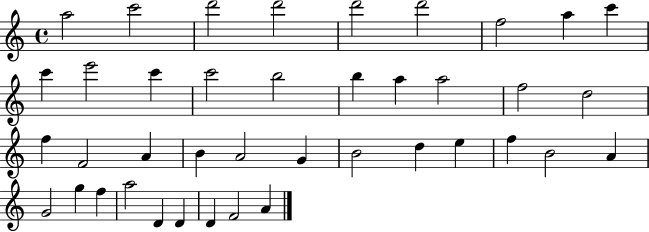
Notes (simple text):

A5/h C6/h D6/h D6/h D6/h D6/h F5/h A5/q C6/q C6/q E6/h C6/q C6/h B5/h B5/q A5/q A5/h F5/h D5/h F5/q F4/h A4/q B4/q A4/h G4/q B4/h D5/q E5/q F5/q B4/h A4/q G4/h G5/q F5/q A5/h D4/q D4/q D4/q F4/h A4/q